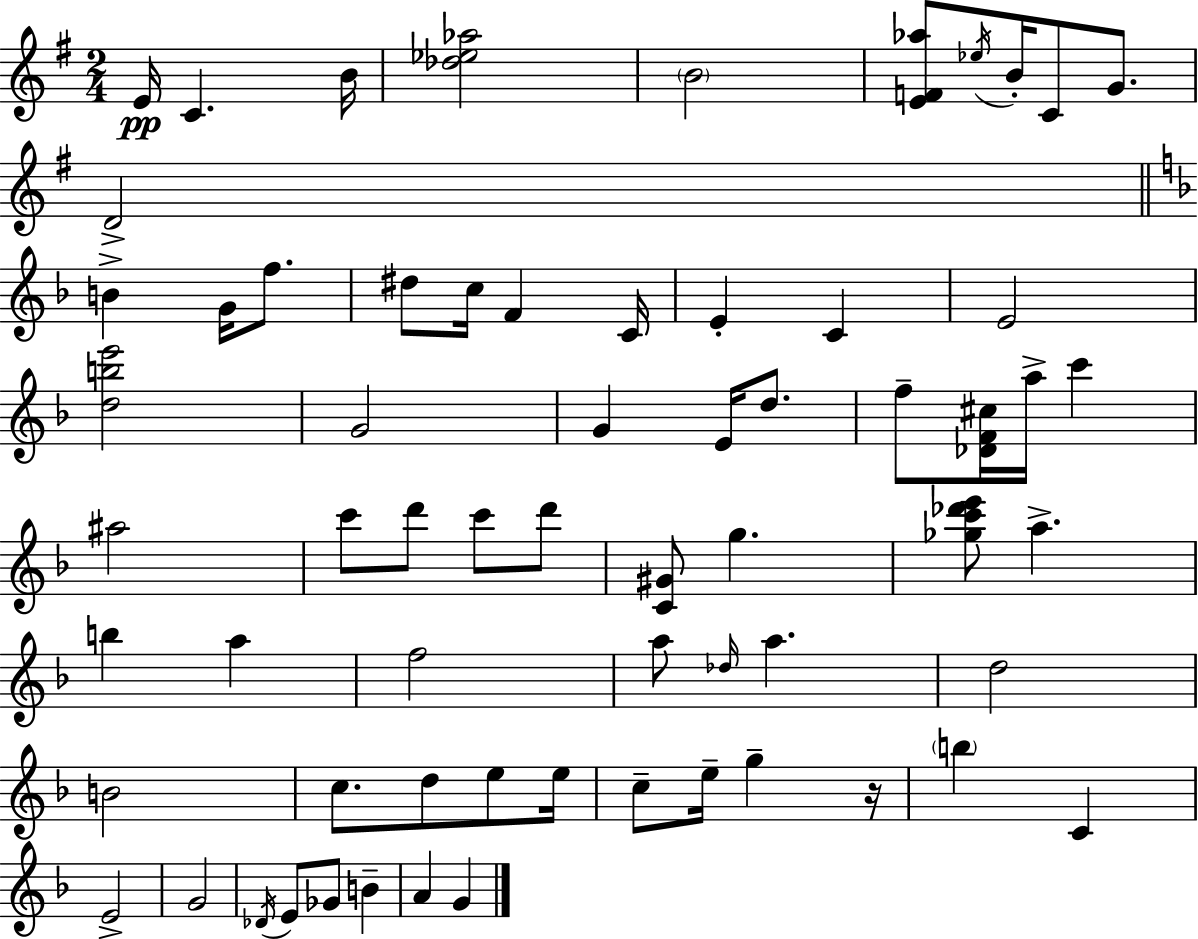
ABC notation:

X:1
T:
M:2/4
L:1/8
K:G
!pp!E/2 C3 B/2 | [_d_e_a]4 | B4 | [E=F_a] {/_e/2} .B/2 C G3/2 |
!accent!D4 ||
K:Dm
!accent!=B2 G/2 f3/2 | ^d c/2 F2 C/2 | .E2 C2 | E4 |
[d=be']4 | G4 | G2 E/2 d3/2 | !tenuto!f [_DF^c]/2 !accent!a/2 =c'2 |
^a4 | c' d' c' d' | [C^G] =g3 | [_gc'_d'e'] !accent!a3 |
=b2 a2 | f4 | a {_d/2} a3 | d4 |
=B4 | c3/2 d e e/2 | !tenuto!c !tenuto!e/2 !tenuto!g2 z/2 | =b2 C2 |
!accent!E4 | G4 | {/_D/2} E _G !tenuto!=B2 | A2 G2 |]